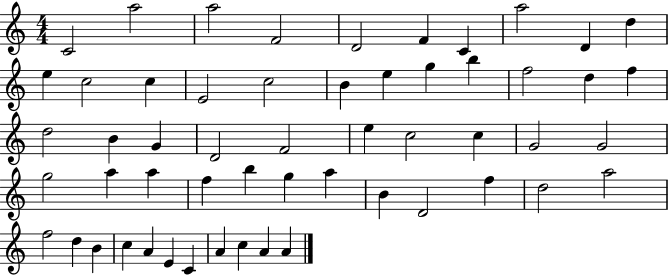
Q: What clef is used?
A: treble